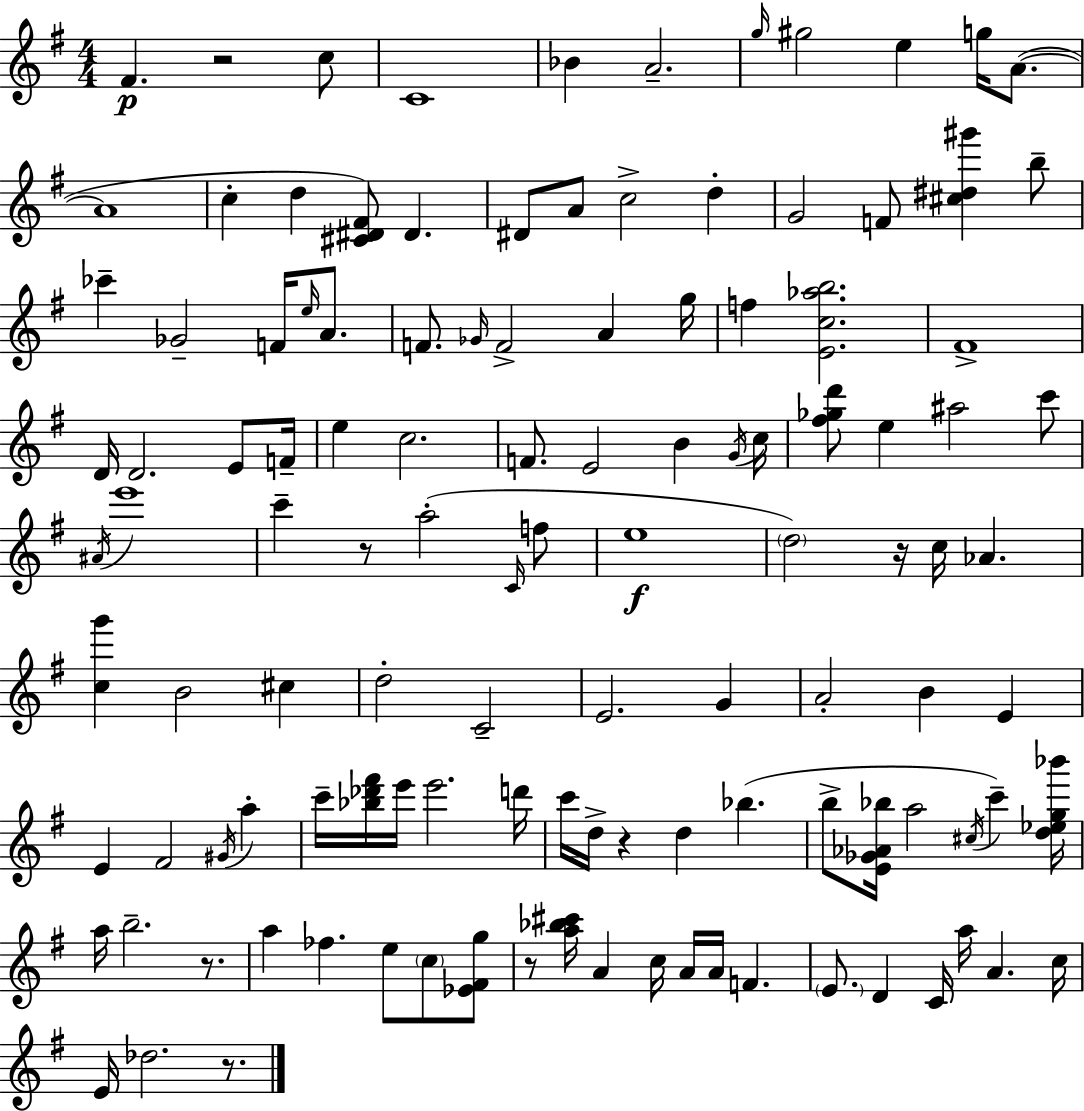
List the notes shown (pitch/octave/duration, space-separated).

F#4/q. R/h C5/e C4/w Bb4/q A4/h. {G5/s} G#5/h E5/q G5/s A4/e. A4/w C5/q D5/q [C#4,D#4,F#4]/e D#4/q. D#4/e A4/e C5/h D5/q G4/h F4/e [C#5,D#5,G#6]/q B5/e Cb6/q Gb4/h F4/s {E5/s} A4/e. F4/e. {Gb4/s} F4/h A4/q G5/s F5/q [E4,C5,Ab5,B5]/h. F#4/w D4/s D4/h. E4/e F4/s E5/q C5/h. F4/e. E4/h B4/q {G4/s} C5/s [F#5,Gb5,D6]/e E5/q A#5/h C6/e {A#4/s} E6/w C6/q R/e A5/h {C4/s} F5/e E5/w D5/h R/s C5/s Ab4/q. [C5,G6]/q B4/h C#5/q D5/h C4/h E4/h. G4/q A4/h B4/q E4/q E4/q F#4/h {G#4/s} A5/q C6/s [Bb5,Db6,F#6]/s E6/s E6/h. D6/s C6/s D5/s R/q D5/q Bb5/q. B5/e [E4,Gb4,Ab4,Bb5]/s A5/h {C#5/s} C6/q [D5,Eb5,G5,Bb6]/s A5/s B5/h. R/e. A5/q Fb5/q. E5/e C5/e [Eb4,F#4,G5]/e R/e [A5,Bb5,C#6]/s A4/q C5/s A4/s A4/s F4/q. E4/e. D4/q C4/s A5/s A4/q. C5/s E4/s Db5/h. R/e.